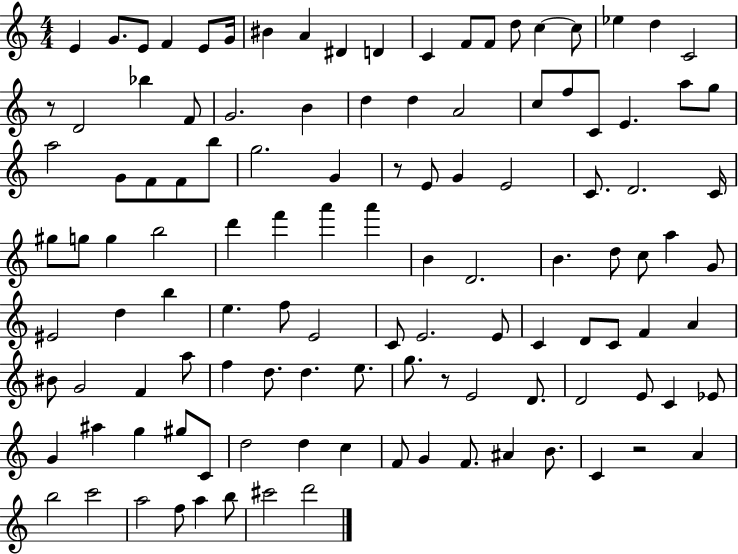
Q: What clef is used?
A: treble